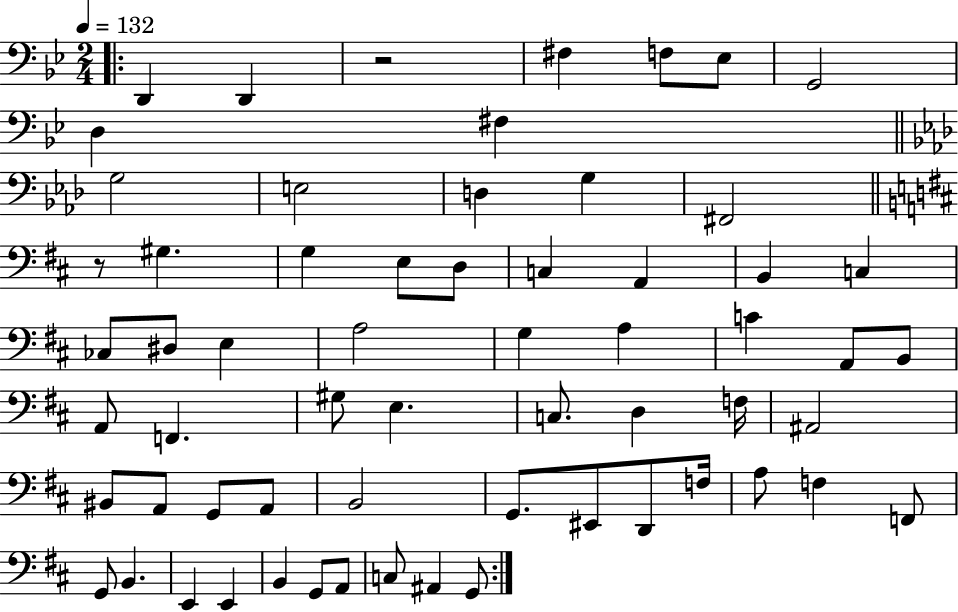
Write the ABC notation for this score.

X:1
T:
M:2/4
L:1/8
Q:1/4=132
K:Bb clef=bass
|: D,,2 D,,2 | z4 | ^F,2 =F, E, | G,,4 |
D,2 ^F,2 ||
K:Fm clef=bass
G,4 | =E,4 | =D,2 G,2 | ^F,,4 ||
K:D clef=bass
z ^G,3 | G,2 E, D, | =C,2 A,,2 | B,,2 =C,2 |
_C, ^D, E,2 | A,4 | G,2 A,2 | =C2 A,, B,, |
A,, =F,,3 | ^G, E,3 | =C,3/2 D,2 =F,/2 | ^A,,4 |
^B,, A,, G,, A,, | B,,4 | G,,3/2 ^E,, D,, =F,/2 | A, =F,2 =F,, |
G,, B,,3 | E,,2 E,,2 | B,,2 G,, A,, | =C, ^A,,2 G,, :|